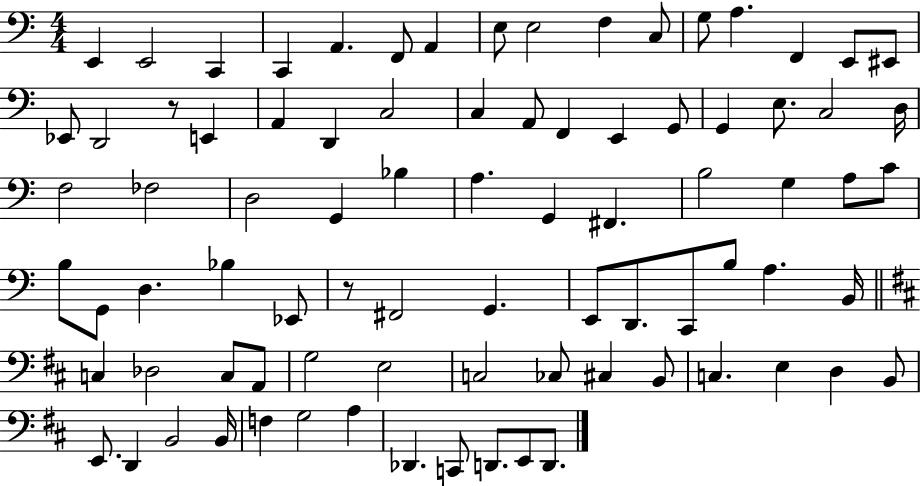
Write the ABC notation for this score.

X:1
T:
M:4/4
L:1/8
K:C clef=bass
E,,2 E,,4 C,,2 | C,,2 A,,3 F,, A,,2 | E, E,4 F,2 C, | G, A,3 F,,2 E,, ^E,, |
_E,, D,,4 z =E,,2 | A,,2 D,,2 C,4 | C,2 A,, F,,2 E,,2 G,, | G,,2 E,3/2 C,4 D,/2 |
F,4 _F,4 | D,4 G,,2 _B,2 | A,3 G,,2 ^F,,3 | B,4 G,2 A, C |
B, G,, D,3 _B,2 _E,, | z ^F,,4 G,,3 | E,, D,,3/2 C,, B, A,3 B,,/2 ||
K:Bm clef=bass
=C,2 _D,4 =C, A,, | G,4 E,4 | =C,4 _C, ^C,2 B,, | =C,3 E,2 D,2 B,, |
E,,3/2 D,,2 B,,4 B,,/2 | =F,2 G,4 A,2 | _D,,3 =C,, =D,,3/2 E,, =D,,3/2 |]